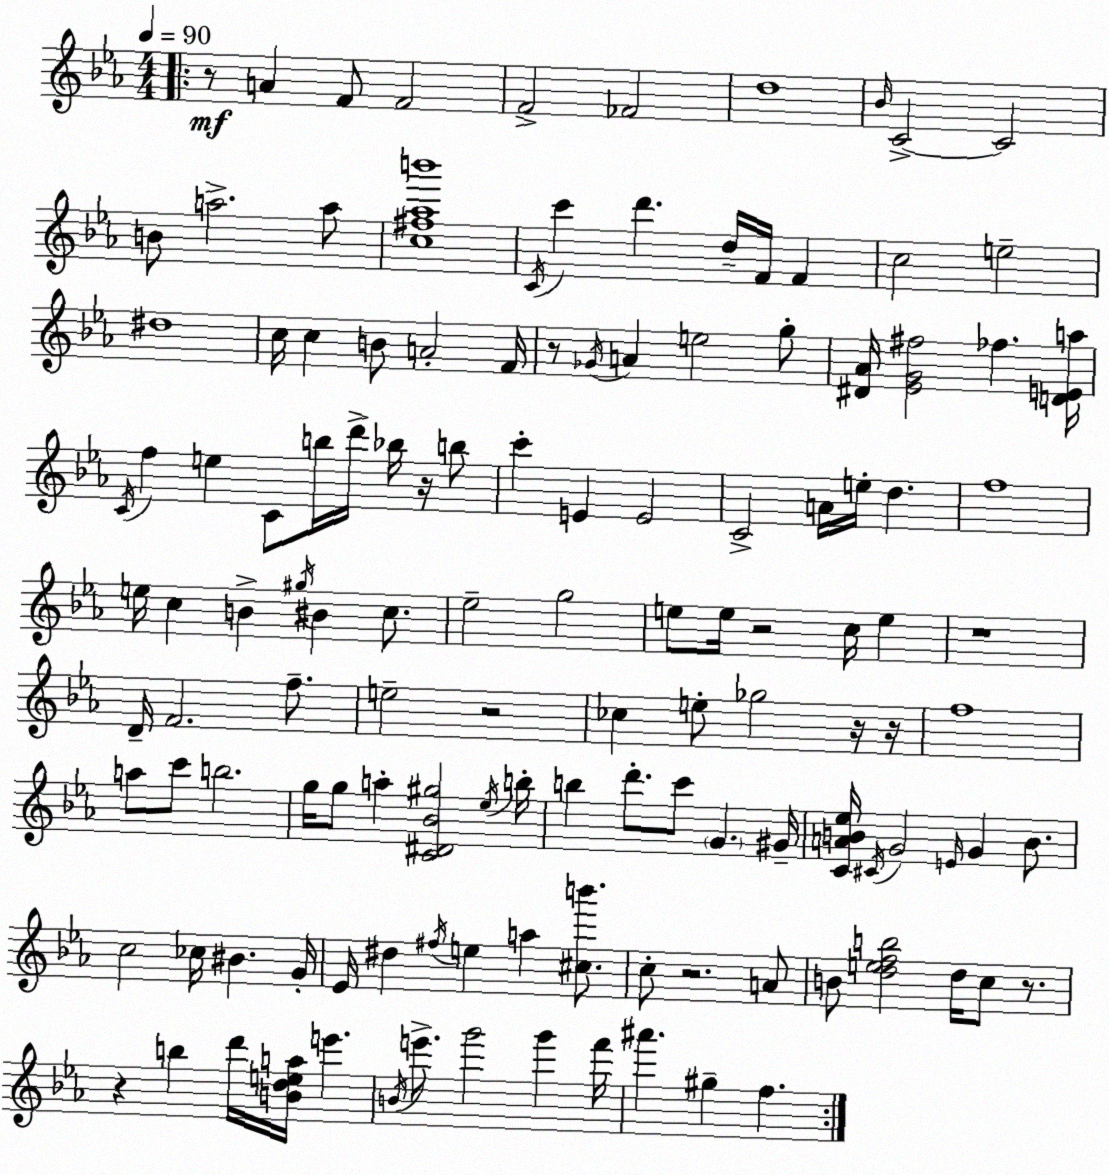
X:1
T:
M:4/4
L:1/8
Q:1/4=90
K:Eb
|: !mf!z =A2 F F4 | !accent!F4 _F4 | d8 | {B/2} !accent!C4- C4 |
=B !accent!=a6 =a | [c^fa=b']8 | {/C/2} c'2 d'3 !tenuto!d/2 F/2 F2 | c4 !tenuto!=e4 |
^d8 | c/2 c2 =B .=A4 F/2 | z {/_G/2} =A2 =e4 .=g | [^DA]/2 [EG^f]4 _f3 [=D=E=a]/2 |
{/C/2} f2 =e2 C =b/2 !accent!d'/2 _b/2 z/2 =b | .c'2 =E2 =E4 | !accent!C4 =A/2 .=e/2 d3 | f8 |
=e/2 c2 !accent!=B2 {/^g/2} ^B2 c3/2 | !tenuto!e4 g4 | =e =e/2 z4 c/2 =e2 | z8 |
!tenuto!D/2 F6 !tenuto!f3/2 | !tenuto!=e4 z4 | _c2 .=e _g4 z/2 z/2 | f8 |
=a c' =b6 | g/2 g .=a2 [C^DB^g]4 {/e/2} .=b/2 | =b2 .d'3/2 c' G3 !tenuto!^G/2 | [C=A=Be]/2 {/^C/2} G4 {=E/2} G2 =B3/2 |
c4 _c/2 ^B3 .G/2 | E/2 ^d2 {/^f/2} =e2 =a2 [^c=b']3/2 | .c z6 =A | =B [d=ef=b]4 d/2 c z3/2 |
z2 =b2 d'/2 [=Bd=e=a]/2 =e'3 | {/=B/2} !accent!=e'3/2 g'4 g'2 f'/2 | ^a'3 !tenuto!^g2 f3 :|